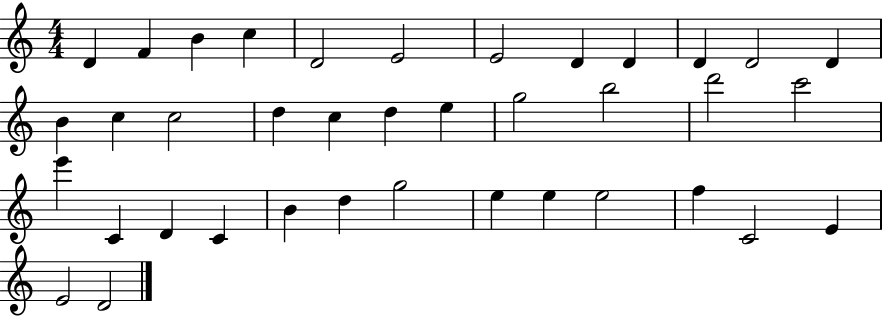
X:1
T:
M:4/4
L:1/8
K:C
D2 F2 B2 c2 | D4 E4 | E4 D2 D2 | D2 D4 D2 |
B2 c2 c4 | d2 c2 d2 e2 | g4 b4 | d'4 c'4 |
e'2 C2 D2 C2 | B2 d2 g4 | e2 e2 e4 | f2 C4 E2 |
E4 D4 |]